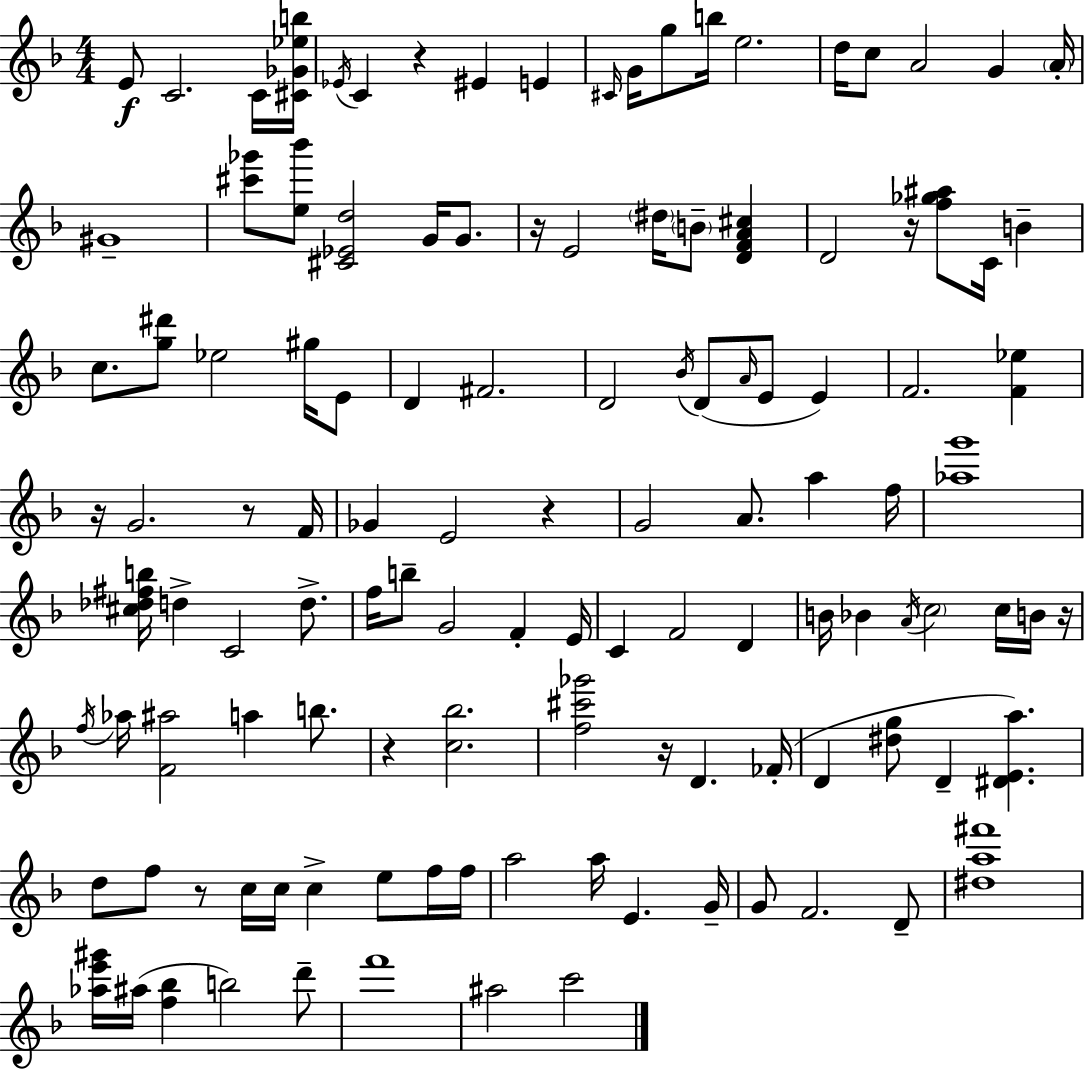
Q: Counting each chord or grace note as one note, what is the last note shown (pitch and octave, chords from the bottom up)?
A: C6